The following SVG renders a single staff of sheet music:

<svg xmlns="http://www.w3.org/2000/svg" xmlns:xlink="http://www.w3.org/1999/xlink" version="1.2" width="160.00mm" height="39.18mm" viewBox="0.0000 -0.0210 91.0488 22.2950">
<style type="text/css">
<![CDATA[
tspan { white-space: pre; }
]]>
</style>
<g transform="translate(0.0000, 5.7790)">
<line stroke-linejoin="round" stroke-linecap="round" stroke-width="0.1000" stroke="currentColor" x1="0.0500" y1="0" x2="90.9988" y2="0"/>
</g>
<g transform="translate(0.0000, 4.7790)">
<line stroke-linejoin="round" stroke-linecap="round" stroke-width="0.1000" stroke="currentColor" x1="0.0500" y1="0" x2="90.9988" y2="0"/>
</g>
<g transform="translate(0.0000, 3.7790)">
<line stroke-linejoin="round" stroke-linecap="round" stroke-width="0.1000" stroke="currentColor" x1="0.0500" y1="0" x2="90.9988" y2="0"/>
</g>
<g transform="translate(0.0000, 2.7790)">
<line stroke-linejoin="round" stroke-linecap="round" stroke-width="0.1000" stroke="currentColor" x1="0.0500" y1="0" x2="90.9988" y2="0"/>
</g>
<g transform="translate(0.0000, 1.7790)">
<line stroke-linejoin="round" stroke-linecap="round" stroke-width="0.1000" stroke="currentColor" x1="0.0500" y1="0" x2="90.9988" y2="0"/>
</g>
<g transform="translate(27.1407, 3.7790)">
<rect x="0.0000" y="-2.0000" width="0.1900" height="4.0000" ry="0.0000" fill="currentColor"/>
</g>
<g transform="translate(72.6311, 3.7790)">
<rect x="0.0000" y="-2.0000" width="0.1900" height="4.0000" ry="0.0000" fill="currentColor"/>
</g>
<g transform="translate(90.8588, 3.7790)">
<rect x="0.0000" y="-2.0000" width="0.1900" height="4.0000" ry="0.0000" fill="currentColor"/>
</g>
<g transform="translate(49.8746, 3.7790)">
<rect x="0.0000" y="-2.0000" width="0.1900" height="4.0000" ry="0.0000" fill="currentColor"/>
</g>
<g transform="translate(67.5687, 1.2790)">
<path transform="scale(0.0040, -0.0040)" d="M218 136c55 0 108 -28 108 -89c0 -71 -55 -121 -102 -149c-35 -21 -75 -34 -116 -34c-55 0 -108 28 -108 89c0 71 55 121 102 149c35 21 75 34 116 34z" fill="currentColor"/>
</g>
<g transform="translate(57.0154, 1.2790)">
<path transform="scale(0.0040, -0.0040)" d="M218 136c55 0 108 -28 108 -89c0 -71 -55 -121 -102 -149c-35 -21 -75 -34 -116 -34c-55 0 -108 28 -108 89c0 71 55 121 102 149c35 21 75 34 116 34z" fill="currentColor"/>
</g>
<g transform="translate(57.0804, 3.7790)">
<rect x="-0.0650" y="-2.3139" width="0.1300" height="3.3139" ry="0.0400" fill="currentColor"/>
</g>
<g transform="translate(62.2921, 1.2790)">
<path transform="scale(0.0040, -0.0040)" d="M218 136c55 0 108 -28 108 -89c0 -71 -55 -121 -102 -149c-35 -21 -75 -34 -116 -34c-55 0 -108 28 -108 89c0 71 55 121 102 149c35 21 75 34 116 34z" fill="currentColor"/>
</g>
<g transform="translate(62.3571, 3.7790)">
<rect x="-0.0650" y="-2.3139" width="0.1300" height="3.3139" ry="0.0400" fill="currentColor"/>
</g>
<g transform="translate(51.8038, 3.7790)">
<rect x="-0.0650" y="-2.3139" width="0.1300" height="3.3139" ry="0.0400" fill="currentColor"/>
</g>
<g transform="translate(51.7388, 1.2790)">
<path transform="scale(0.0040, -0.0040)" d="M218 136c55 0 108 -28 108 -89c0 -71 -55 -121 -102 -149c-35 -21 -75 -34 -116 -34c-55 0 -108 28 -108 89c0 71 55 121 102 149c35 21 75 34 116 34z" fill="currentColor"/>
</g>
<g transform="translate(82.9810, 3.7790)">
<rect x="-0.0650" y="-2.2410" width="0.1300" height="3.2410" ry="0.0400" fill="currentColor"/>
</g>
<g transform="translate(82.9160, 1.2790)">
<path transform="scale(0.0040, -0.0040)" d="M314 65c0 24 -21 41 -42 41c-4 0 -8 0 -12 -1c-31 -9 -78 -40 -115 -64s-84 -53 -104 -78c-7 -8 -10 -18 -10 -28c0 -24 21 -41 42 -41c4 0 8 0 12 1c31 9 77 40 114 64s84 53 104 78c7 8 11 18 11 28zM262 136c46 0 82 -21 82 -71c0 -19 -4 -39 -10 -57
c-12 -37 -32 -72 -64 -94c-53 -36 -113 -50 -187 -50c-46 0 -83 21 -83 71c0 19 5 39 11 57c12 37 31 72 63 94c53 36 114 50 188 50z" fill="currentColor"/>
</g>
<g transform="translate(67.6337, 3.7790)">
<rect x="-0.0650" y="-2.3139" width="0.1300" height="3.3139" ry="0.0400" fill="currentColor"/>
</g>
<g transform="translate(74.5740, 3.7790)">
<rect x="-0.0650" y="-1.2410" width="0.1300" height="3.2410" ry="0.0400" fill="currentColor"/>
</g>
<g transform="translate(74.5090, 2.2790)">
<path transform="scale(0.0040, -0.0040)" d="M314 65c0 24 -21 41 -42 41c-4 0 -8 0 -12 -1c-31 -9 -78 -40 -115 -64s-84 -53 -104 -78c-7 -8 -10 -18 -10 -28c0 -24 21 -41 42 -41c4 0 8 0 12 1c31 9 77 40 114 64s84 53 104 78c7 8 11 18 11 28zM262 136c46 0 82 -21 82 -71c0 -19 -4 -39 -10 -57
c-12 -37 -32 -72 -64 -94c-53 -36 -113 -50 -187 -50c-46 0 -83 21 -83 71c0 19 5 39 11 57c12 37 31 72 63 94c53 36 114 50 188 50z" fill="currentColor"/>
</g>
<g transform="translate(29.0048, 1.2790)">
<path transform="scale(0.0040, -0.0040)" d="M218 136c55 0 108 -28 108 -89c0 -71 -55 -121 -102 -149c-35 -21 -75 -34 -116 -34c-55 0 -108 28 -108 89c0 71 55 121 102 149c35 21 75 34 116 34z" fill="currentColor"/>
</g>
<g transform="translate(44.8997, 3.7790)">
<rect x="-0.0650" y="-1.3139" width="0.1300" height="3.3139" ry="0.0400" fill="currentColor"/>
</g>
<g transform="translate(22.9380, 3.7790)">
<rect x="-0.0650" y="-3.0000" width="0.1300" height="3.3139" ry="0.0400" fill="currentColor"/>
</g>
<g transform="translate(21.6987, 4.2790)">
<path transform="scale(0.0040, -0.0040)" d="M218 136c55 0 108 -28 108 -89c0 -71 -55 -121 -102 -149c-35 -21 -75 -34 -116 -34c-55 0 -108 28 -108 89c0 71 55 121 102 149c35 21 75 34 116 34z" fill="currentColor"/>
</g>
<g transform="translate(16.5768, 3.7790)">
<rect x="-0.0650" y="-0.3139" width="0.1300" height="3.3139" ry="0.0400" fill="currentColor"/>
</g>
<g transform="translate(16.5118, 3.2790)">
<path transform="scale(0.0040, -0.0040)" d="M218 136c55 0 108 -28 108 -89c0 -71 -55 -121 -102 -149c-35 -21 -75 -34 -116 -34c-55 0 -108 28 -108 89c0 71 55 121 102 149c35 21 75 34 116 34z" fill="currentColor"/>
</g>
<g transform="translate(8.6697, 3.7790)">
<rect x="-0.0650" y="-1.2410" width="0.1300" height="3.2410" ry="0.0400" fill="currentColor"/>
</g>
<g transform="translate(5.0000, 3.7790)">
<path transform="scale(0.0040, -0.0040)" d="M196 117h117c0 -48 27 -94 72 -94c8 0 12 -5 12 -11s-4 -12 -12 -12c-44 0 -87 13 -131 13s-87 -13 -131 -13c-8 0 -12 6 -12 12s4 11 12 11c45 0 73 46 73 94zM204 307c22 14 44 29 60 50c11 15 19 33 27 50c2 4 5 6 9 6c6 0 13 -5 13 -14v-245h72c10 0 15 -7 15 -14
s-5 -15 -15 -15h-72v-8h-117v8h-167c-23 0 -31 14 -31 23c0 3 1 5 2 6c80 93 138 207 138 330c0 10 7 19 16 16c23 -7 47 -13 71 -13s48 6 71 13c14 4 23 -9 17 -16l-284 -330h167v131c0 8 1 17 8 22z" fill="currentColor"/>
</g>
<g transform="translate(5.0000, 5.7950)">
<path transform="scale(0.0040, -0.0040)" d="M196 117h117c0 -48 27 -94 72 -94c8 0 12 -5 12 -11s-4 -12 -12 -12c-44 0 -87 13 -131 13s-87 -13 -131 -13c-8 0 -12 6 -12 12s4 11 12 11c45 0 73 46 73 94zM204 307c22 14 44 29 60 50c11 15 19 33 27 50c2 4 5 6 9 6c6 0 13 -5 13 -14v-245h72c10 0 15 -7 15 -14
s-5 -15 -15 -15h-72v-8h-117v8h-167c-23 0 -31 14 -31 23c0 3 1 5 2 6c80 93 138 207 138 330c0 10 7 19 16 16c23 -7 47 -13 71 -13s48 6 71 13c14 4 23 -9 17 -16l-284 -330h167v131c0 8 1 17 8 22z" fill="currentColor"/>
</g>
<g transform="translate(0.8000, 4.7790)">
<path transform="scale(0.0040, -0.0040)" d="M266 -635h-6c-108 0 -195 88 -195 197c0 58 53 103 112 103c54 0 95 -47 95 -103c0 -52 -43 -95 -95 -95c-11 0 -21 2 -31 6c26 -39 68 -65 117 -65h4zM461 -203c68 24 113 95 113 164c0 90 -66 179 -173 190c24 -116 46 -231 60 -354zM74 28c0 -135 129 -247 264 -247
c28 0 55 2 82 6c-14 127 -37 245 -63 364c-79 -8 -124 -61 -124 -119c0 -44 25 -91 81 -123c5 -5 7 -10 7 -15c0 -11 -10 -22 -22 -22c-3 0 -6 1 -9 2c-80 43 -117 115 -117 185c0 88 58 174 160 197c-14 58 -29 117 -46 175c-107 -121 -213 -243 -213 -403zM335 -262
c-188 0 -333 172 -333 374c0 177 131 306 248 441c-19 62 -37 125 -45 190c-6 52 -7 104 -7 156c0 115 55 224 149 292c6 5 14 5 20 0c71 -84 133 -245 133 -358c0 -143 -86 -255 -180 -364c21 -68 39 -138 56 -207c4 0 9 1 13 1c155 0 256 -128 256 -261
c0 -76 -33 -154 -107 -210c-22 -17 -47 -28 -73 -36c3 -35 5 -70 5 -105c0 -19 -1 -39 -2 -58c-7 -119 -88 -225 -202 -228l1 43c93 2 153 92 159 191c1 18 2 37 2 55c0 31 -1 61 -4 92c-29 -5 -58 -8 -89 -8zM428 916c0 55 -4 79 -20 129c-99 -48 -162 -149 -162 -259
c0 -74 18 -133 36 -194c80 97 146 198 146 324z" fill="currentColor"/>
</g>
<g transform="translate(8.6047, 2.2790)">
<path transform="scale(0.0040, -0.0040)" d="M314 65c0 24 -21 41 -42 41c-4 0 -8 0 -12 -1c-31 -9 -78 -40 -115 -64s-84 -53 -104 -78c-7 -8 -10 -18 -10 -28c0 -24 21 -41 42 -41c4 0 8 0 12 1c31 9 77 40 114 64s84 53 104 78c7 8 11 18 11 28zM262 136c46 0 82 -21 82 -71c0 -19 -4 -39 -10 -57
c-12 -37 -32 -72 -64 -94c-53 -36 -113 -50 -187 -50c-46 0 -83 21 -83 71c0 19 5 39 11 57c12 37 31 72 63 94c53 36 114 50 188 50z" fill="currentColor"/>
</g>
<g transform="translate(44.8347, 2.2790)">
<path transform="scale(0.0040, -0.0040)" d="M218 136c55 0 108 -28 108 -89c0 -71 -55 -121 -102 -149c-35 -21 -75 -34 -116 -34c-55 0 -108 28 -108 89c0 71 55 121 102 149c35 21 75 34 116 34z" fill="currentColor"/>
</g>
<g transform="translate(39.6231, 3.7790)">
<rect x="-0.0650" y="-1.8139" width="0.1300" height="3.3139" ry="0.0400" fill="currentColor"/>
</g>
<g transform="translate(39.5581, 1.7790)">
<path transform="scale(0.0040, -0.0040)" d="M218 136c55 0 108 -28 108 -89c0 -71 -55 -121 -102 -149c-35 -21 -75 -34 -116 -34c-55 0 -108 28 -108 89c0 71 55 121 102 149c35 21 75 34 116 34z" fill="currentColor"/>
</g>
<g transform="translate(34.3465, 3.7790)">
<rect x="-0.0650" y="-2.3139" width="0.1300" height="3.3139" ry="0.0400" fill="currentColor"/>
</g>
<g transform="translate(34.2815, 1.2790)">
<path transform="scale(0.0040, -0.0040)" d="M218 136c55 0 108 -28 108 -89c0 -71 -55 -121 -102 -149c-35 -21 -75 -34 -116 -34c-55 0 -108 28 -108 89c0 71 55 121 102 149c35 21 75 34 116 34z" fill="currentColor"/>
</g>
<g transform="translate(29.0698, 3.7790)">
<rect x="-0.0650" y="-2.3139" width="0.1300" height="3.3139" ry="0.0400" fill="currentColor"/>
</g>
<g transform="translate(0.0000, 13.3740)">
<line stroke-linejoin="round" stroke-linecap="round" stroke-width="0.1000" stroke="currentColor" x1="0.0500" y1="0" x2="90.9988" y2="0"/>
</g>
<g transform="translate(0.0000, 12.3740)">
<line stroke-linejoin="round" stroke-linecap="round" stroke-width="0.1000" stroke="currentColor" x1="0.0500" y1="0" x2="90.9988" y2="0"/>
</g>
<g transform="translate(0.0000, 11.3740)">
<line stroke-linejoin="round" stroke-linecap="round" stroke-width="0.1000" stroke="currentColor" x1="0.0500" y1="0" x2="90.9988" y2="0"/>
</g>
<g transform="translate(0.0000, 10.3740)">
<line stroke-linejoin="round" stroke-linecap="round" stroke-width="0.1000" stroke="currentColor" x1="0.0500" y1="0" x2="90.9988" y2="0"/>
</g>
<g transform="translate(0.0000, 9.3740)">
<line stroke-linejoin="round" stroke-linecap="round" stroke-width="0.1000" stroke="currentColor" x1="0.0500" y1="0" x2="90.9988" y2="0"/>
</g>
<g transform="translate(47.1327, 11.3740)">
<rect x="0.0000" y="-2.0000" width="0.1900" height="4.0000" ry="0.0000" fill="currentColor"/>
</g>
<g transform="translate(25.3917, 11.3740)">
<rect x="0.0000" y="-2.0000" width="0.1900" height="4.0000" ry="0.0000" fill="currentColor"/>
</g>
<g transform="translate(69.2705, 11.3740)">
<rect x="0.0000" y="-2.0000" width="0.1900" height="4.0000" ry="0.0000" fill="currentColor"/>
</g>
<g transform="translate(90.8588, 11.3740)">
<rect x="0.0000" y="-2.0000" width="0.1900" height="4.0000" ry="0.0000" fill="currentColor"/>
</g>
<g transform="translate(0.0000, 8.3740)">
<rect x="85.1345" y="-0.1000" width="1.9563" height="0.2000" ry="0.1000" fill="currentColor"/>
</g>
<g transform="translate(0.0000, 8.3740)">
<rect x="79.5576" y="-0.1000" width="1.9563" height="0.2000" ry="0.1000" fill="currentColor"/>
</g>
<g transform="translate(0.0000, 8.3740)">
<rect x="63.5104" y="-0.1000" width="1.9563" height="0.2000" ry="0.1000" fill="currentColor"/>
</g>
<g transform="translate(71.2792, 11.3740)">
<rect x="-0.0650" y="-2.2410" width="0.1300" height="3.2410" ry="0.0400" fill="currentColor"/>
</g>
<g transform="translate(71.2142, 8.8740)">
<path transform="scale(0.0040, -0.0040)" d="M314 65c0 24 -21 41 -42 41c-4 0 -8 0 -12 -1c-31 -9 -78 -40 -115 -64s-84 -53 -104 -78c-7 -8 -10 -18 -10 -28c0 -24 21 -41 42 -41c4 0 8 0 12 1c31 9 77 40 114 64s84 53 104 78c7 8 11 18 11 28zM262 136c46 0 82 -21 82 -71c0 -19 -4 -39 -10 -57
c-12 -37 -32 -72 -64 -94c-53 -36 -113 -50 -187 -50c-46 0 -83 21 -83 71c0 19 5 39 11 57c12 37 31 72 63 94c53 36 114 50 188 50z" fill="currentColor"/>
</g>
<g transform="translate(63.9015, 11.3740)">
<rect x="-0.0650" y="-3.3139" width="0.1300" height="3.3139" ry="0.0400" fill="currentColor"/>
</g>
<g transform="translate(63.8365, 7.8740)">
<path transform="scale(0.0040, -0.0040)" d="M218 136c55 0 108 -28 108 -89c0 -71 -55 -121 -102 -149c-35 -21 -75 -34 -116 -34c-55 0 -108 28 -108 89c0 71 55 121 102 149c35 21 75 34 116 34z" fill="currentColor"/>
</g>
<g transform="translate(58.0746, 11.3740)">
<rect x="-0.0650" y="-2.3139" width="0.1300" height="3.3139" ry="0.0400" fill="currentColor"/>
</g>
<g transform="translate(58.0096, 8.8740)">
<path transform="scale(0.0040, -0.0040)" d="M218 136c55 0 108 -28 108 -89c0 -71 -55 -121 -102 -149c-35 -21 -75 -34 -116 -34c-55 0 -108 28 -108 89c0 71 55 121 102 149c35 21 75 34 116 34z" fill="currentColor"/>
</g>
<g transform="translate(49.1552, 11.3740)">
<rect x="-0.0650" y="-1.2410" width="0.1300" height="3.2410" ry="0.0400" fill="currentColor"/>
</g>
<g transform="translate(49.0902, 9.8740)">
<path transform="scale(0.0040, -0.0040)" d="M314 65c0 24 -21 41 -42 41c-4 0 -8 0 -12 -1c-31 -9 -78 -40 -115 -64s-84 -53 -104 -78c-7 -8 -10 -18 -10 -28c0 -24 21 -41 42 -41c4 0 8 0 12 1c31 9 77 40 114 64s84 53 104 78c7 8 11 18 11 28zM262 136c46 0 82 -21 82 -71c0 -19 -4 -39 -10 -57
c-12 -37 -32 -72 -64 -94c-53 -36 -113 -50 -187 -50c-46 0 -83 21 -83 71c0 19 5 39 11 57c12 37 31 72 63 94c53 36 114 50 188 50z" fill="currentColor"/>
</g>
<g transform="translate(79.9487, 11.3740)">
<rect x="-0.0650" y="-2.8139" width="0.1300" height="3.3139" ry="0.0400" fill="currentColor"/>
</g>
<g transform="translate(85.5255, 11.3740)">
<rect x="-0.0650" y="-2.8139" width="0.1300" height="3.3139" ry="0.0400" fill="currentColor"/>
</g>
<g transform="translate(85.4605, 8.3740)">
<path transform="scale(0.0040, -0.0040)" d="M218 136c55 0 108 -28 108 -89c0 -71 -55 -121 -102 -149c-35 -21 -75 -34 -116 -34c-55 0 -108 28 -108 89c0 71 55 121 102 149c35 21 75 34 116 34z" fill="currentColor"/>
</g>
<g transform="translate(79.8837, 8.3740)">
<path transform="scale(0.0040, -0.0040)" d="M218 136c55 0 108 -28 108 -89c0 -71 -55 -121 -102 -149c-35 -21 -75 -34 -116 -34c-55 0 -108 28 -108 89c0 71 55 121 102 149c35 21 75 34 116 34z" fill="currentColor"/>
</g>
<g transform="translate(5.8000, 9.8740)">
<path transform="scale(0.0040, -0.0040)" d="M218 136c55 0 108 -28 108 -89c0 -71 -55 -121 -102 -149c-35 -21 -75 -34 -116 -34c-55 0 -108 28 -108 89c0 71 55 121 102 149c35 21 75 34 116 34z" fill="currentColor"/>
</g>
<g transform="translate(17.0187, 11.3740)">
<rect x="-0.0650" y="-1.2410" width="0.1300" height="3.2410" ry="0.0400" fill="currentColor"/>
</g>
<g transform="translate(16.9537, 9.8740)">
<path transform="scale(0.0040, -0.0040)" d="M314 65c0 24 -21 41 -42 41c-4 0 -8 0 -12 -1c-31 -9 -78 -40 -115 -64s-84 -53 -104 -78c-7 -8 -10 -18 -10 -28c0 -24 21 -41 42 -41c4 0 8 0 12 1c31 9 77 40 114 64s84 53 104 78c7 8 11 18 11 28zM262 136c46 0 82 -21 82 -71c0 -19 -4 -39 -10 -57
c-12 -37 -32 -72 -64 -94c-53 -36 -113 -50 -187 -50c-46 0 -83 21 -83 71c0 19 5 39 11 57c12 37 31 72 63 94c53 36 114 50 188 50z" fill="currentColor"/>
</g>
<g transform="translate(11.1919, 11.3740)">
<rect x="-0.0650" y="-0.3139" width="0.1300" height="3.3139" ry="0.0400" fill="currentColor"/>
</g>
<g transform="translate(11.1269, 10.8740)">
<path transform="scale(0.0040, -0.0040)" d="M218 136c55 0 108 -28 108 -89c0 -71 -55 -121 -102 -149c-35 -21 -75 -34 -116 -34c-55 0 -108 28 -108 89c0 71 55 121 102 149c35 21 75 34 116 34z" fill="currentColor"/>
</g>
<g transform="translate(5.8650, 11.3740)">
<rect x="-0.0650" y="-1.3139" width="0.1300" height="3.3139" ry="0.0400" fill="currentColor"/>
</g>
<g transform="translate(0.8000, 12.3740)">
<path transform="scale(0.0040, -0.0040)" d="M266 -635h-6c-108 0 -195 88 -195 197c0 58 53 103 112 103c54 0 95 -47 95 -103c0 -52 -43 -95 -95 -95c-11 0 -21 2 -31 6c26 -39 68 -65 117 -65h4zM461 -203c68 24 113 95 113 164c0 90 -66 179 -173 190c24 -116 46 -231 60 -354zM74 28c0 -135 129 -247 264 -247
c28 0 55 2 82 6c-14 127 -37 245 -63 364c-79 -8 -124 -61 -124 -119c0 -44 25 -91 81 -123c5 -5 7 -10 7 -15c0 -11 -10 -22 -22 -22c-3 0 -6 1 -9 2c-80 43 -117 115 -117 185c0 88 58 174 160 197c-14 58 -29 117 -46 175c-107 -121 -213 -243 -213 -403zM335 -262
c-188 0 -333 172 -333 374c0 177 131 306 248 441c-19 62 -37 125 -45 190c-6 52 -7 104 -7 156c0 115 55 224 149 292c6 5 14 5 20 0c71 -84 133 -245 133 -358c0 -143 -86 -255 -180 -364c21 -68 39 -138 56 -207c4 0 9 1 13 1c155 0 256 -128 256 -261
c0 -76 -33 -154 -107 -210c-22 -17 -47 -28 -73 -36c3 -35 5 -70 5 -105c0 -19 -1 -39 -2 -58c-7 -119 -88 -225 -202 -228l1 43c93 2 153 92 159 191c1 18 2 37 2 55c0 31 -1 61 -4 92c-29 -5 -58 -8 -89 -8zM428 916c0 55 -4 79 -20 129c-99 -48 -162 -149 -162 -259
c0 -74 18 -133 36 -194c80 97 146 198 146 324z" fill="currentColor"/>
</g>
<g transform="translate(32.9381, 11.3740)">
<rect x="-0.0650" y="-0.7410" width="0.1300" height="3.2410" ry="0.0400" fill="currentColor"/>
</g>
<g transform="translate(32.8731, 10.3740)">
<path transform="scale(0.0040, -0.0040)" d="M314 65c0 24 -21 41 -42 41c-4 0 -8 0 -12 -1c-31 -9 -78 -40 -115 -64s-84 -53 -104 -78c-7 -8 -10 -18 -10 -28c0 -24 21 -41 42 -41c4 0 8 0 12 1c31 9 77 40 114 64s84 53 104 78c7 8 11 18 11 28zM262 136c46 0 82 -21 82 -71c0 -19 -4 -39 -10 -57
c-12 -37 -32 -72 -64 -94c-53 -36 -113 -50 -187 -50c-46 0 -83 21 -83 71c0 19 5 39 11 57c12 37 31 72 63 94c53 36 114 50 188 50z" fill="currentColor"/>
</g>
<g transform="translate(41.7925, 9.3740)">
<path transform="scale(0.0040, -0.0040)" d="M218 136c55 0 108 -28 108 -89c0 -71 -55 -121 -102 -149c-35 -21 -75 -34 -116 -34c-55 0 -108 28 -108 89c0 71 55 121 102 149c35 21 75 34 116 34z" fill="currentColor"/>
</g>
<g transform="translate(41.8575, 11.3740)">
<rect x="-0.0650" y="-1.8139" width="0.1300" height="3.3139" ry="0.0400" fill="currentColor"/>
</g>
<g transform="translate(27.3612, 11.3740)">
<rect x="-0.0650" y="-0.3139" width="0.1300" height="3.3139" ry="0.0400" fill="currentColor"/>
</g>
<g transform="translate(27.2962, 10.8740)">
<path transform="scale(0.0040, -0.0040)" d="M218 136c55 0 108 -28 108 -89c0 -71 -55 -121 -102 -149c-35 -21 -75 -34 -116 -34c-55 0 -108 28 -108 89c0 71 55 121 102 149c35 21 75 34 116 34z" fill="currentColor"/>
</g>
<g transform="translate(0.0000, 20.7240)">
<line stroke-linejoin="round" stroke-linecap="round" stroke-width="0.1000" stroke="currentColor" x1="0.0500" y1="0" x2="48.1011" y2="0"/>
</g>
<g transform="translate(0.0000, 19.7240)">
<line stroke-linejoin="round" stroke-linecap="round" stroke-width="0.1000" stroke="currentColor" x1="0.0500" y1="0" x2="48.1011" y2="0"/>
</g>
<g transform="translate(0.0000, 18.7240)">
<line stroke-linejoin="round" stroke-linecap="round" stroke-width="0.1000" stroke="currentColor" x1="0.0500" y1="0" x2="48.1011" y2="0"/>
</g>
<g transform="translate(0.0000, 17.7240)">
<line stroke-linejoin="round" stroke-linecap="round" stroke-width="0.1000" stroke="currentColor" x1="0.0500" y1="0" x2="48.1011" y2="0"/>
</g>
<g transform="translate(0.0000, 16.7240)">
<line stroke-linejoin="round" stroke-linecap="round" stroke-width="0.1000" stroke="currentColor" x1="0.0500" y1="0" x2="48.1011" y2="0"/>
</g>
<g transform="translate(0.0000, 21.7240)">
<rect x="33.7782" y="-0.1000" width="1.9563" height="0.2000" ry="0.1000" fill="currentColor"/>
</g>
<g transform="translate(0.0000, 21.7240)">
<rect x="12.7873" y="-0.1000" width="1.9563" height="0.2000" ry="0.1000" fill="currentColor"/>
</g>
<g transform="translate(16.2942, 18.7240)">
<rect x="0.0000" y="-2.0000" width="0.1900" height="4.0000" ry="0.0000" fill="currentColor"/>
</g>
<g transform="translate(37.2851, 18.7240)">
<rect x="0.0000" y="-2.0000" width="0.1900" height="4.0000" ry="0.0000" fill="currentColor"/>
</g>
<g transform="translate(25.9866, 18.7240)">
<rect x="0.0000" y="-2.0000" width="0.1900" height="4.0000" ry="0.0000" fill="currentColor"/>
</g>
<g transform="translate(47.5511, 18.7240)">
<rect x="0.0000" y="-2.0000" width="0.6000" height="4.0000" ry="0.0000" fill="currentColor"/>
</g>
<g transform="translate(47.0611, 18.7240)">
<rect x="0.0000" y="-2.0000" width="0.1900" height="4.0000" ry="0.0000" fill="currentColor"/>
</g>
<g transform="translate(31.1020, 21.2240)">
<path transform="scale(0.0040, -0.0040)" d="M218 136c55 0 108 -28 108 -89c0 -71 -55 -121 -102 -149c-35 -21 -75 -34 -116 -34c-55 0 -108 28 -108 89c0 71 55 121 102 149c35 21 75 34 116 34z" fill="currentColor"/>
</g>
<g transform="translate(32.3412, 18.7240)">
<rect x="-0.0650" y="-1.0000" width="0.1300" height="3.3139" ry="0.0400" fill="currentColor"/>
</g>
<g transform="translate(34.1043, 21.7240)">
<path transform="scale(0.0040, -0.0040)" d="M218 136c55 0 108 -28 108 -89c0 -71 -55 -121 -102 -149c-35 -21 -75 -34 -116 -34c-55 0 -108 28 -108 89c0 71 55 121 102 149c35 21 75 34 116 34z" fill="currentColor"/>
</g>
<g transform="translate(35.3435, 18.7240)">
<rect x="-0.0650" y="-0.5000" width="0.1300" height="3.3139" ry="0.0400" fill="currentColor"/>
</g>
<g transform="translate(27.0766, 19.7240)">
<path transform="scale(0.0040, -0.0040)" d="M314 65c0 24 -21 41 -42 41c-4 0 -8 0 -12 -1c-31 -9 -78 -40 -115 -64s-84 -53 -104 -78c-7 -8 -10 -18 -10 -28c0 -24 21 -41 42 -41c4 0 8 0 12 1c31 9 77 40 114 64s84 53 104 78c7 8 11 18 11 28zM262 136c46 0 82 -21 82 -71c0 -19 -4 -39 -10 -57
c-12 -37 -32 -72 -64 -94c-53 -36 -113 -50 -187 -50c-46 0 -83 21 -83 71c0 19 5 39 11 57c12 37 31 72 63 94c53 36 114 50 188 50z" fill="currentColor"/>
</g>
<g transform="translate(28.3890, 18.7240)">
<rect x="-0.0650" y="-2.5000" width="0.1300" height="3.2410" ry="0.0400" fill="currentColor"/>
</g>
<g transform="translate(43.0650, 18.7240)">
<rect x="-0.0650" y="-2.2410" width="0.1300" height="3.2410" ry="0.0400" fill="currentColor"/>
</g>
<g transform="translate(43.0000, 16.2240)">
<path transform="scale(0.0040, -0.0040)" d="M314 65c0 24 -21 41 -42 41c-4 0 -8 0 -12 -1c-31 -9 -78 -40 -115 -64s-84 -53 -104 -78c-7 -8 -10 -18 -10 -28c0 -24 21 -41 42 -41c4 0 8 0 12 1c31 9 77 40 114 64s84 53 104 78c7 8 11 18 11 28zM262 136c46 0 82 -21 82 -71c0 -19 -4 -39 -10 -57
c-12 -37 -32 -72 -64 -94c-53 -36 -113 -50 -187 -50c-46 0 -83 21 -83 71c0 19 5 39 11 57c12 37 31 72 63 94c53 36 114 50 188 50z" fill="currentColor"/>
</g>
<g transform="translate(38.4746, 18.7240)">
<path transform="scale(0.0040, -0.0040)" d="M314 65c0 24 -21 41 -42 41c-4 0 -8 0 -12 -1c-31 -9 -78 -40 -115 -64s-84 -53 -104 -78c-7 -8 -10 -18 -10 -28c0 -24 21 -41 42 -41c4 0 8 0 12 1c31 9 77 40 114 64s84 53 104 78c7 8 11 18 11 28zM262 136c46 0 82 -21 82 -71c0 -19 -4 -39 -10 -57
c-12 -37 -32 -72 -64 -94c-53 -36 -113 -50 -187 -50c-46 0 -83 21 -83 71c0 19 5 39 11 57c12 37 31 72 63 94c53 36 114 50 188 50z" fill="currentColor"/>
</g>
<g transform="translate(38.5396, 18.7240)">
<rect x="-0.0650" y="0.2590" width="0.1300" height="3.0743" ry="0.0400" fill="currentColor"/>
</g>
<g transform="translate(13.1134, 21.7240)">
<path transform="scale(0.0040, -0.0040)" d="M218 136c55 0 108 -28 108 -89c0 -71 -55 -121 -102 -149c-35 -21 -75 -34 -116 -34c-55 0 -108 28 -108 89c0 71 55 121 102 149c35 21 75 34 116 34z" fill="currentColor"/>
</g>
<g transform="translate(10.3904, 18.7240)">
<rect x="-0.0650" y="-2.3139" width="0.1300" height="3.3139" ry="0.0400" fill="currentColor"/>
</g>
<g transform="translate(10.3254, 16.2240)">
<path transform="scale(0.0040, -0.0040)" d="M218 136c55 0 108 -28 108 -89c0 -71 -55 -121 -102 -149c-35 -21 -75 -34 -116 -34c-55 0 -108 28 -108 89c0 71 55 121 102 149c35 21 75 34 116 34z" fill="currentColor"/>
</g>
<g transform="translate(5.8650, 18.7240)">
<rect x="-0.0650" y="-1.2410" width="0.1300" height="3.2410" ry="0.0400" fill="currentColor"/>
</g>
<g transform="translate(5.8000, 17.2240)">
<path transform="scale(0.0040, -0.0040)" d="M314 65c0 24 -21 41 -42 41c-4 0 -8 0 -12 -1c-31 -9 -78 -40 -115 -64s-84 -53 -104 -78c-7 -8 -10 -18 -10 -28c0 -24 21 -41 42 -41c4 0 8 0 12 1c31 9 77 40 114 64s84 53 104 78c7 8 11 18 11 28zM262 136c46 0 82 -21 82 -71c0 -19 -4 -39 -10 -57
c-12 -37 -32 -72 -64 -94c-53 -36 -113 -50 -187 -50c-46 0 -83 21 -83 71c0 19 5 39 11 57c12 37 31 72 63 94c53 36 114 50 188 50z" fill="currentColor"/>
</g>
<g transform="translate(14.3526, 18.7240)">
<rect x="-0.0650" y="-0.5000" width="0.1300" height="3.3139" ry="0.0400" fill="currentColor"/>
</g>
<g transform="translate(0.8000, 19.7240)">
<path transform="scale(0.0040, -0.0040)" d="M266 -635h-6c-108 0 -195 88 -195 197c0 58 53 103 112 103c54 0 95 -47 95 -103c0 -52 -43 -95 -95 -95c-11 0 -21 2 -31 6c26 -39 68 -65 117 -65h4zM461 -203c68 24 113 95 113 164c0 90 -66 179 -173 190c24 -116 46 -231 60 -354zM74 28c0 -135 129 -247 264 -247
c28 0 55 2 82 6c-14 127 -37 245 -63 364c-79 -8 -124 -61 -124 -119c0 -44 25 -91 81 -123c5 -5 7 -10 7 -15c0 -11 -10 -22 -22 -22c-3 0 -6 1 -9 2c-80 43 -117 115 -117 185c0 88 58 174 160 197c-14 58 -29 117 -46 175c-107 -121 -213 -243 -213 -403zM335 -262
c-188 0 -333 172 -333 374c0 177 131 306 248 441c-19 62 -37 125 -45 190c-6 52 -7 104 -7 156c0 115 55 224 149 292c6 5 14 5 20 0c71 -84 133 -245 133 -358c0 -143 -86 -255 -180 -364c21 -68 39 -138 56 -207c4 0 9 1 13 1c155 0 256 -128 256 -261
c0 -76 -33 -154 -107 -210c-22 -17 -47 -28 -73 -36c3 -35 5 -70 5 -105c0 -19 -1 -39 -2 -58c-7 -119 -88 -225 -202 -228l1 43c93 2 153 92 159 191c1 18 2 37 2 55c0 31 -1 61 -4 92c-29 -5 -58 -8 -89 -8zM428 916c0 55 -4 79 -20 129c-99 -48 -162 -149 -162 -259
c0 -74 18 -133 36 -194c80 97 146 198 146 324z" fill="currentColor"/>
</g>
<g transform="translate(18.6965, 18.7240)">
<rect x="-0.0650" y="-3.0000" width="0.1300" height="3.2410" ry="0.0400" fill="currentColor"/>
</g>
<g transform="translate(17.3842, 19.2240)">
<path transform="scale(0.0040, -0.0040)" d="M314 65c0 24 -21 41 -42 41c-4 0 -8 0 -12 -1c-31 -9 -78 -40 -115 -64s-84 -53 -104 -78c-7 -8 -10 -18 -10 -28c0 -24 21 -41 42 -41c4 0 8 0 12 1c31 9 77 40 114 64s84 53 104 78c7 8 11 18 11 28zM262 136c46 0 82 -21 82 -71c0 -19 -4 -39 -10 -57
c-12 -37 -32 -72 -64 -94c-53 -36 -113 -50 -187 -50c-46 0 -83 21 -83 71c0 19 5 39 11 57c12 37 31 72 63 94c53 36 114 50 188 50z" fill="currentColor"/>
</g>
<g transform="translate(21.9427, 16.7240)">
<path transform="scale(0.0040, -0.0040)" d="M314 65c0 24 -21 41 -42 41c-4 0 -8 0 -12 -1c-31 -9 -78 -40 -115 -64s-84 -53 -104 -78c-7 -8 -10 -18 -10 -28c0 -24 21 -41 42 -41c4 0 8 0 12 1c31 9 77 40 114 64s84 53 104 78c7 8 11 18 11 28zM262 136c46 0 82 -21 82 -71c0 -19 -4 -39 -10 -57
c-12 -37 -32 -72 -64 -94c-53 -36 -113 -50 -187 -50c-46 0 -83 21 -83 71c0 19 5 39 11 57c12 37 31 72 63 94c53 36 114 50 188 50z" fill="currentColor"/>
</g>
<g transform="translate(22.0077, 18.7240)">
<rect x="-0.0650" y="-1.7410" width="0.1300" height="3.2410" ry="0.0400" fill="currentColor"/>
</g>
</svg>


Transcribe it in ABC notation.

X:1
T:
M:4/4
L:1/8
K:C
e4 c2 A2 | g2 g2 f2 e2 | g2 g2 g2 g2 | e4 g4 |
e2 c2 e4 | c2 d4 f2 | e4 g2 b2 | g4 a2 a2 |
e4 g2 C2 | A4 f4 | G4 D2 C2 | B4 g4 |]